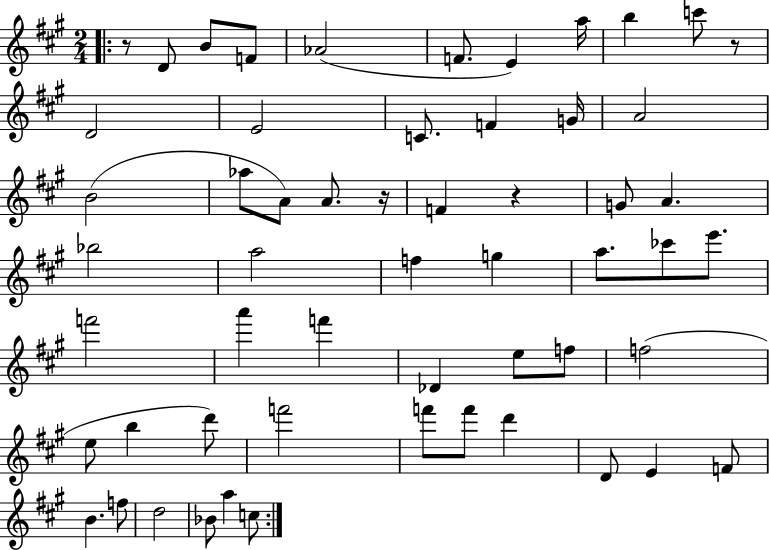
{
  \clef treble
  \numericTimeSignature
  \time 2/4
  \key a \major
  \repeat volta 2 { \bar ".|:" r8 d'8 b'8 f'8 | aes'2( | f'8. e'4) a''16 | b''4 c'''8 r8 | \break d'2 | e'2 | c'8. f'4 g'16 | a'2 | \break b'2( | aes''8 a'8) a'8. r16 | f'4 r4 | g'8 a'4. | \break bes''2 | a''2 | f''4 g''4 | a''8. ces'''8 e'''8. | \break f'''2 | a'''4 f'''4 | des'4 e''8 f''8 | f''2( | \break e''8 b''4 d'''8) | f'''2 | f'''8 f'''8 d'''4 | d'8 e'4 f'8 | \break b'4. f''8 | d''2 | bes'8 a''4 c''8 | }
}